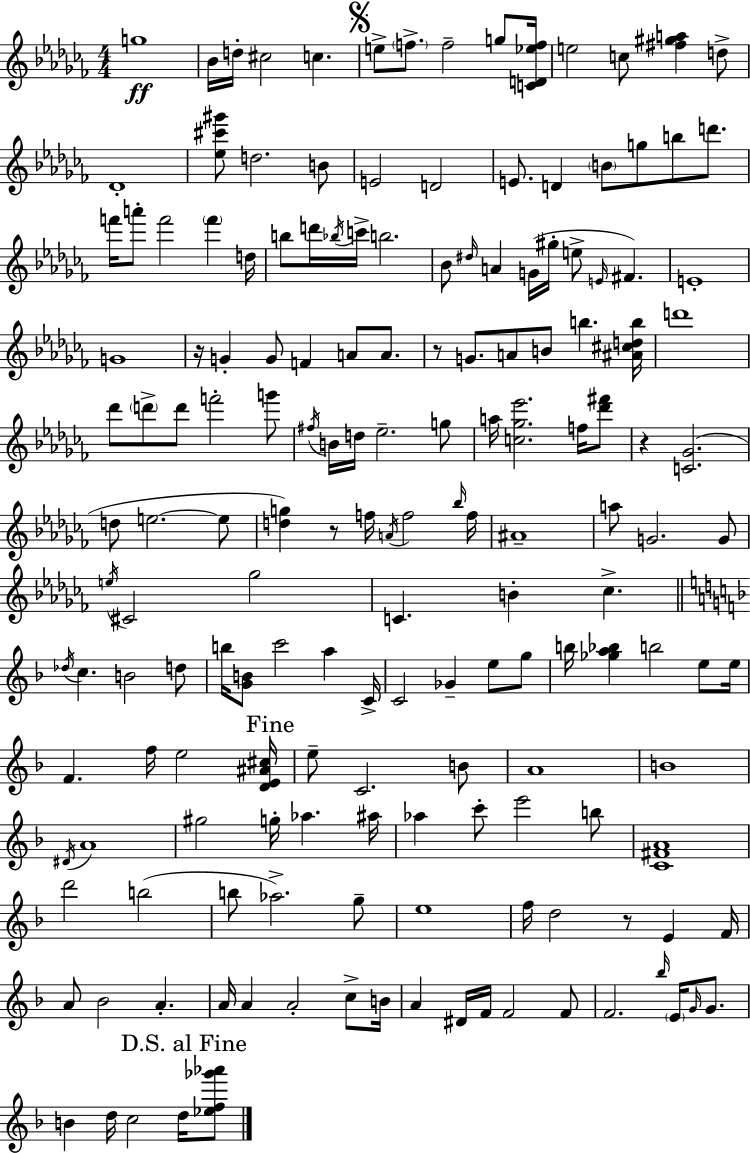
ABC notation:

X:1
T:
M:4/4
L:1/8
K:Abm
!ff!=g8 | B/2 .=d/2 ^c4 =c3 !segno!| !accent!=e !accent!=f3/2 !tenuto!=f4 =g [=C=D_e=f]/2 | =e4 =c [^f^g=a]2 !accent!=d |
.D8 | [e^c'^g'] =d6 =B | =E4 =D4 | =E3/2 =D2 =B =g =b =d'3/2 |
=f'/2 .=a' =f'4 =f'2 =d/2 | =b =d'/2 {/_b/2} !accent!=c'/2 =b6 | B {^d/2} =A2 (=G/2 .^g/2 !accent!=e {=E/2} ^F3) | .=E8 |
=G8 | z/2 .=G2 =G =F2 =A =A3/2 | z =G3/2 =A =B =b3 [^A^c=d=b]/2 | =d'8 |
d' !accent!=d' =d' .=f'4 =g' | {/^f/2} =B/2 =d/2 !tenuto!e6 =g | =a/2 [=cge']6 =f/2 [d'^f'] | z2 ([=CG]6 |
=d =e6- =e | [=d=g]2) z =f/2 {/=A/2} =f4 {b/2} =f/2 | !tenuto!^A8 | =a =G6 =G |
{/=e/2} ^C4 g4 | =C3 .=B2 !accent!_c3 ||
K:F
{/_d/2} c3 =B4 =d | =b/2 [G=B] c'4 a2 !accent!C/2 | C4 !tenuto!_G2 e =g | =b/2 [_ga_b]2 =b4 e e/2 |
F3 f/2 e4 [DE^A^c]/2 "^Fine"| !tenuto!e C6 =B | A8 | =B8 |
{/^D/2} A8 | ^g4 .=g/2 _a3 ^a/2 | _a2 .c' e'4 =b | [C^FA]8 |
d'4 (=b4 | =b !accent!_a6) !tenuto!g | e8 | f/2 d4 z E2 F/2 |
A B4 .A3 | A/2 A2 .A4 !accent!c =B/2 | A2 ^D/2 F/2 F4 F | F6 {b/2} E/2 {G/2} G3/2 |
=B2 d/2 c4 d/2 [_ef_g'_a'] "^D.S. al Fine"|]